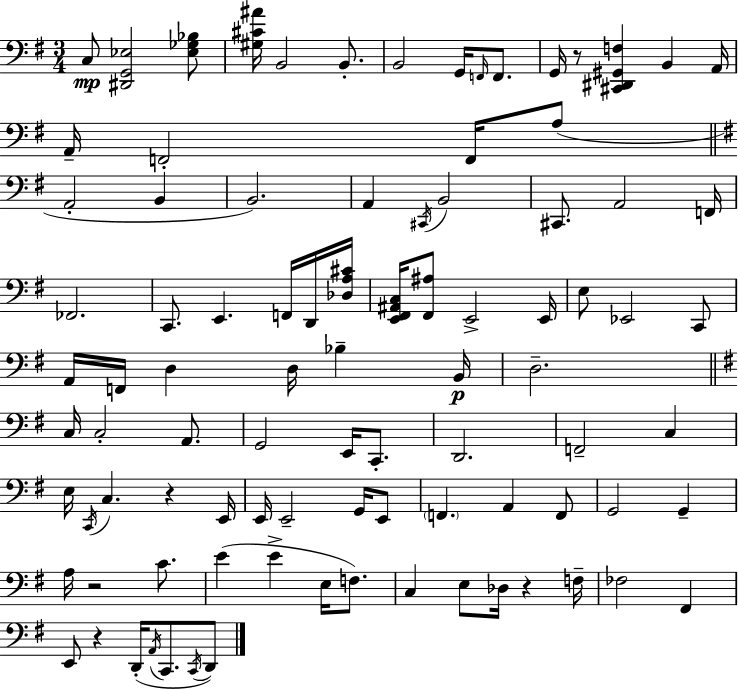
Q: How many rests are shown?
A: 5